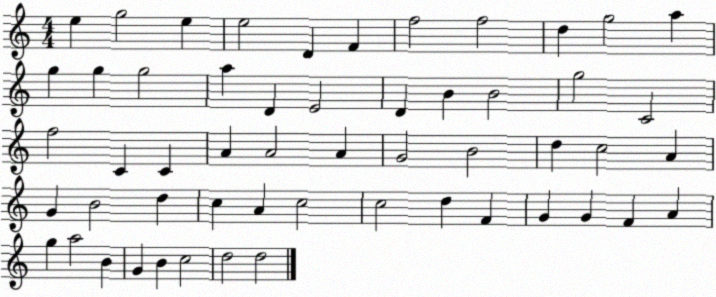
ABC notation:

X:1
T:
M:4/4
L:1/8
K:C
e2 g4 e2 | e4 D2 F2 | f4 f4 | d2 g4 a2 |
g2 g2 g4 | a2 D2 E4 | D2 B2 B4 | g4 C4 |
f4 C2 C2 | A2 A4 A2 | G4 B4 | d2 c4 A2 |
G2 B4 d2 | c2 A2 c4 | c4 d2 F2 | G2 G2 F2 A2 |
g2 a4 B2 | G2 B2 c4 | d4 d4 |]